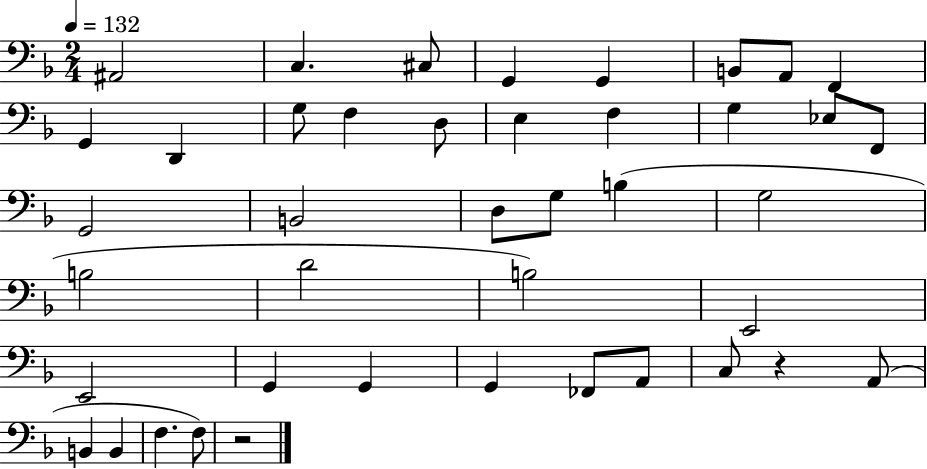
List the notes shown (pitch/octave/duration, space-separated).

A#2/h C3/q. C#3/e G2/q G2/q B2/e A2/e F2/q G2/q D2/q G3/e F3/q D3/e E3/q F3/q G3/q Eb3/e F2/e G2/h B2/h D3/e G3/e B3/q G3/h B3/h D4/h B3/h E2/h E2/h G2/q G2/q G2/q Fb2/e A2/e C3/e R/q A2/e B2/q B2/q F3/q. F3/e R/h